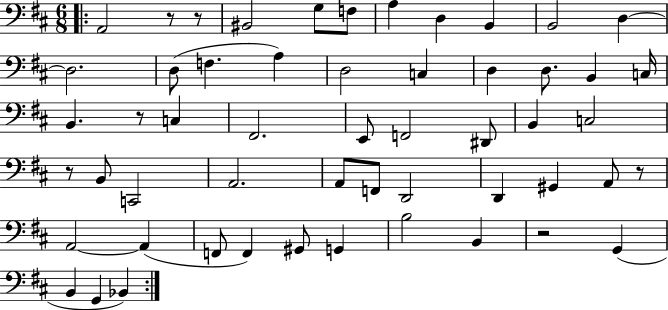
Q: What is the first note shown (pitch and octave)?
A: A2